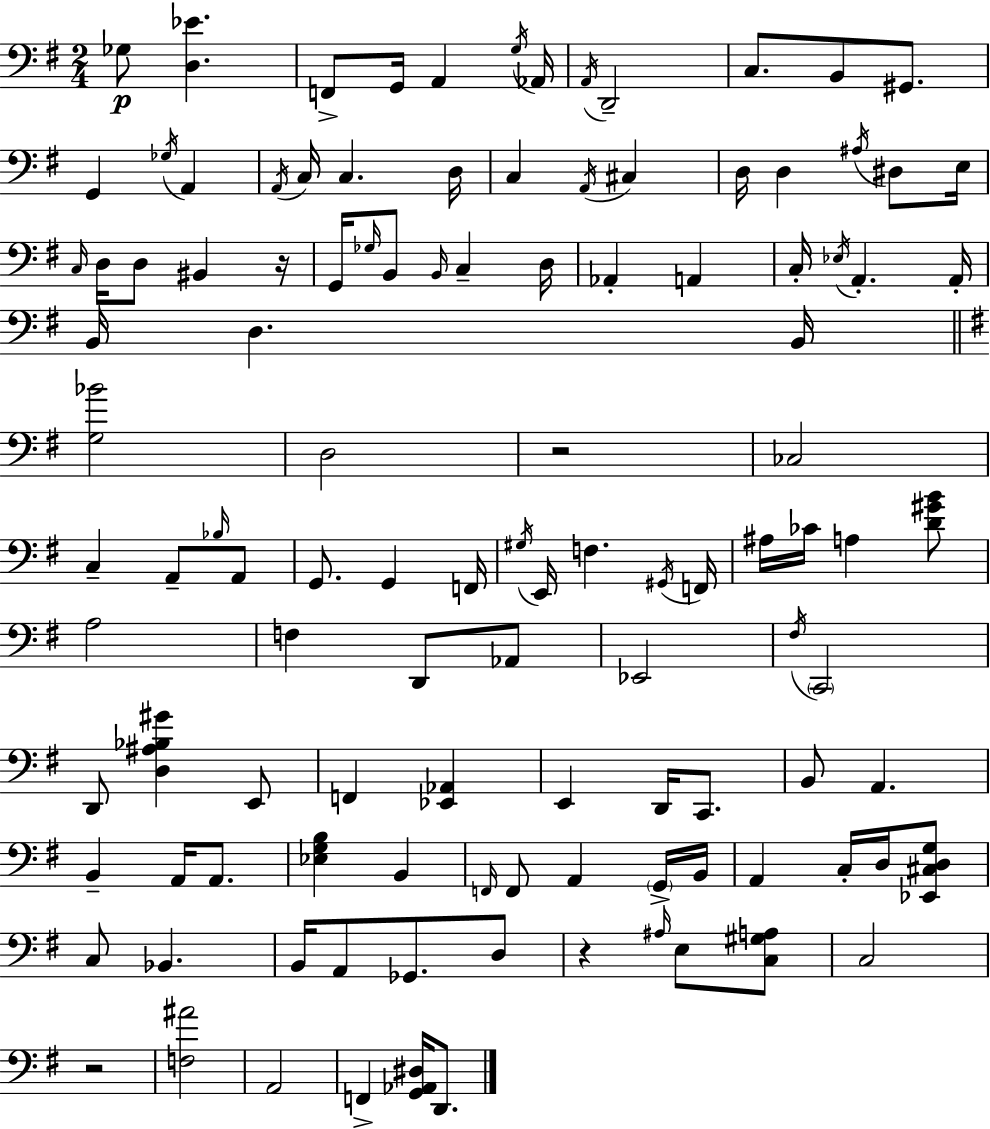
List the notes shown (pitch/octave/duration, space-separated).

Gb3/e [D3,Eb4]/q. F2/e G2/s A2/q {G3/s} Ab2/s {A2/s} D2/h C3/e. B2/e G#2/e. G2/q {Gb3/s} A2/q {A2/s} C3/s C3/q. D3/s C3/q {A2/s} C#3/q D3/s D3/q {A#3/s} D#3/e E3/s {C3/s} D3/s D3/e B#2/q R/s G2/s {Gb3/s} B2/e {B2/s} C3/q D3/s Ab2/q A2/q C3/s {Eb3/s} A2/q. A2/s B2/s D3/q. B2/s [G3,Bb4]/h D3/h R/h Cb3/h C3/q A2/e {Bb3/s} A2/e G2/e. G2/q F2/s {G#3/s} E2/s F3/q. {G#2/s} F2/s A#3/s Cb4/s A3/q [D4,G#4,B4]/e A3/h F3/q D2/e Ab2/e Eb2/h {F#3/s} C2/h D2/e [D3,A#3,Bb3,G#4]/q E2/e F2/q [Eb2,Ab2]/q E2/q D2/s C2/e. B2/e A2/q. B2/q A2/s A2/e. [Eb3,G3,B3]/q B2/q {F2/s} F2/e A2/q G2/s B2/s A2/q C3/s D3/s [Eb2,C#3,D3,G3]/e C3/e Bb2/q. B2/s A2/e Gb2/e. D3/e R/q {A#3/s} E3/e [C3,G#3,A3]/e C3/h R/h [F3,A#4]/h A2/h F2/q [G2,Ab2,D#3]/s D2/e.